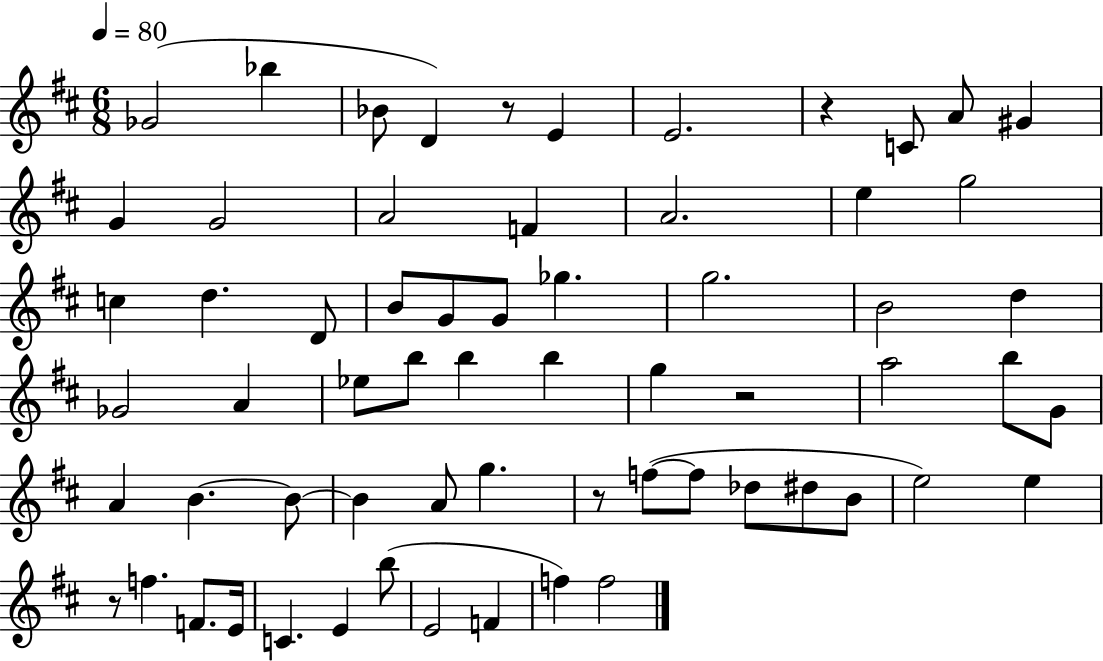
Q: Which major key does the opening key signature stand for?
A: D major